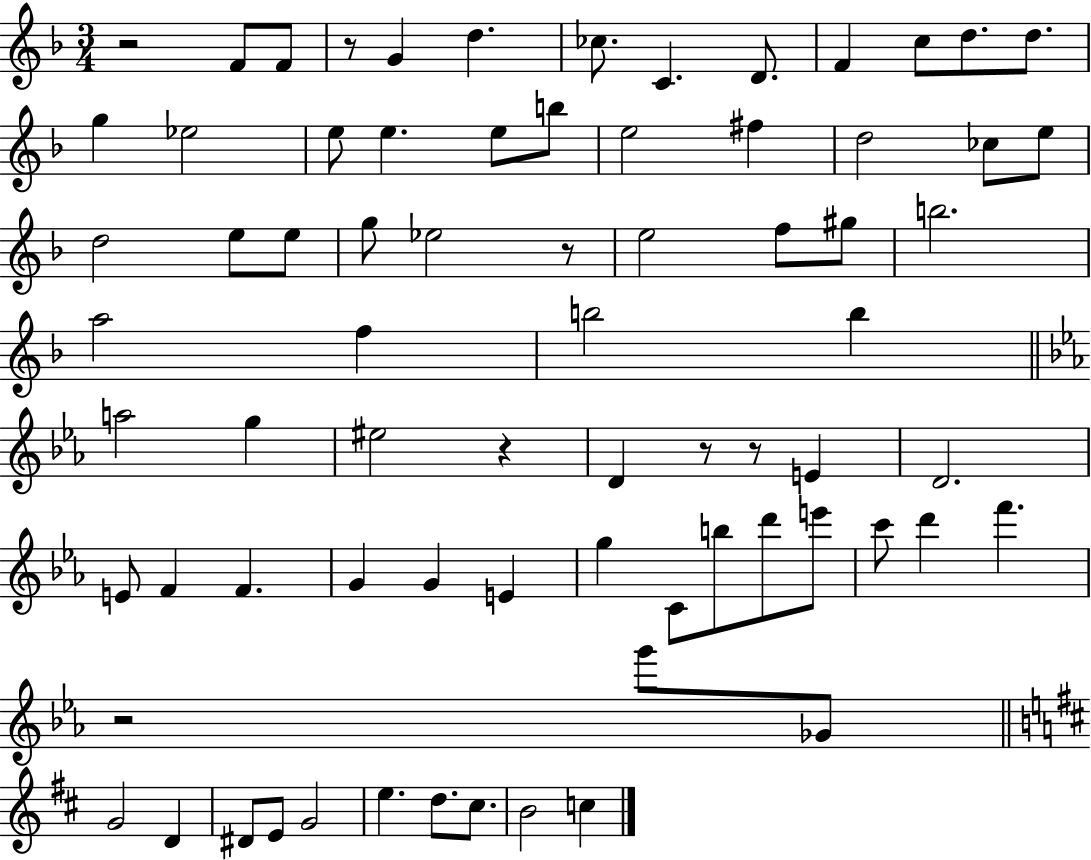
{
  \clef treble
  \numericTimeSignature
  \time 3/4
  \key f \major
  r2 f'8 f'8 | r8 g'4 d''4. | ces''8. c'4. d'8. | f'4 c''8 d''8. d''8. | \break g''4 ees''2 | e''8 e''4. e''8 b''8 | e''2 fis''4 | d''2 ces''8 e''8 | \break d''2 e''8 e''8 | g''8 ees''2 r8 | e''2 f''8 gis''8 | b''2. | \break a''2 f''4 | b''2 b''4 | \bar "||" \break \key ees \major a''2 g''4 | eis''2 r4 | d'4 r8 r8 e'4 | d'2. | \break e'8 f'4 f'4. | g'4 g'4 e'4 | g''4 c'8 b''8 d'''8 e'''8 | c'''8 d'''4 f'''4. | \break r2 g'''8 ges'8 | \bar "||" \break \key d \major g'2 d'4 | dis'8 e'8 g'2 | e''4. d''8. cis''8. | b'2 c''4 | \break \bar "|."
}